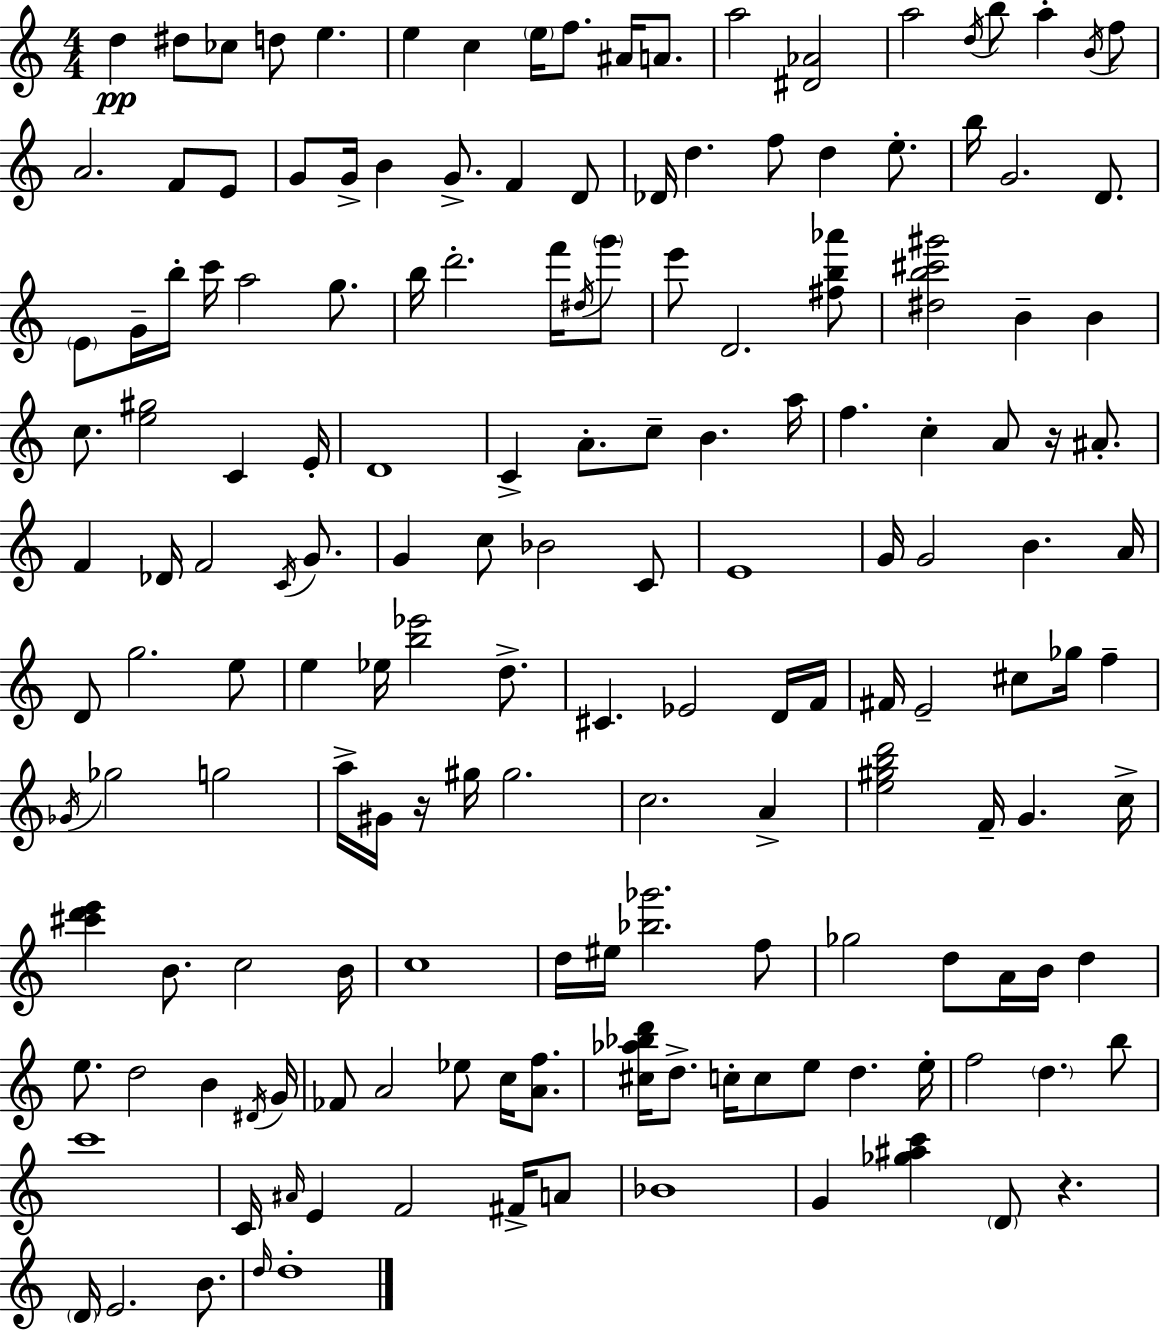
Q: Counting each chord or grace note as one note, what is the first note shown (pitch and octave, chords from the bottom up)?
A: D5